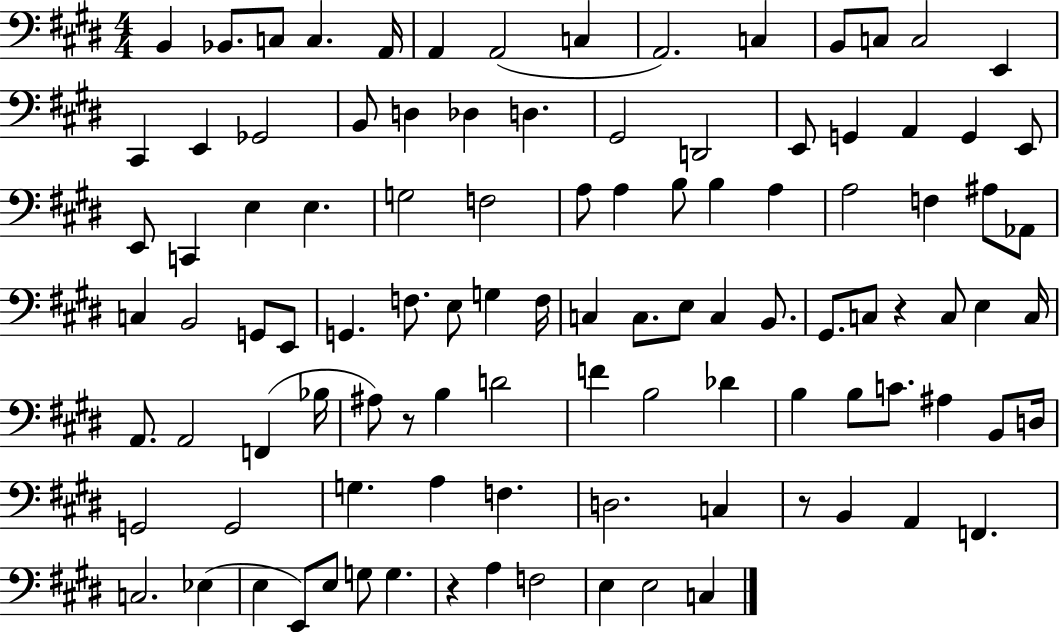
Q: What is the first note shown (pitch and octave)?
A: B2